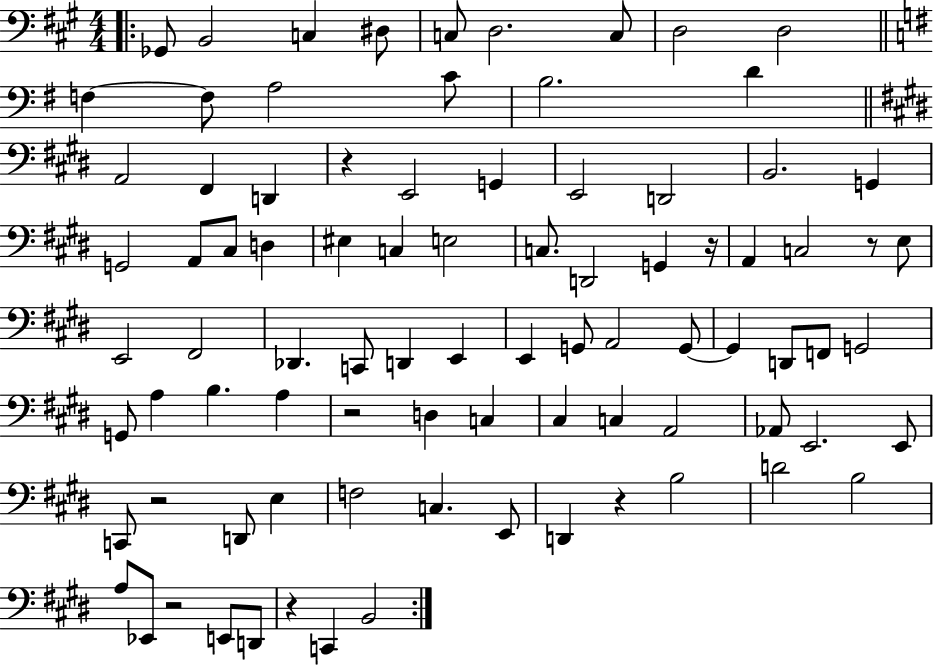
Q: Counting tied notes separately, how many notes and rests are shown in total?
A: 87